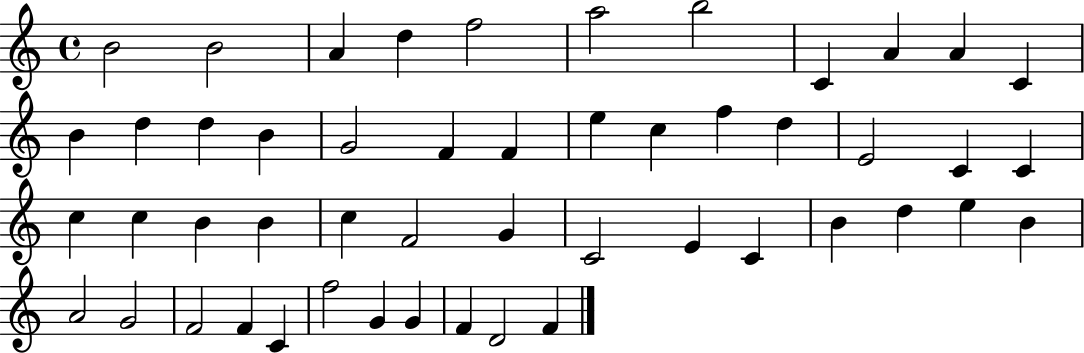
{
  \clef treble
  \time 4/4
  \defaultTimeSignature
  \key c \major
  b'2 b'2 | a'4 d''4 f''2 | a''2 b''2 | c'4 a'4 a'4 c'4 | \break b'4 d''4 d''4 b'4 | g'2 f'4 f'4 | e''4 c''4 f''4 d''4 | e'2 c'4 c'4 | \break c''4 c''4 b'4 b'4 | c''4 f'2 g'4 | c'2 e'4 c'4 | b'4 d''4 e''4 b'4 | \break a'2 g'2 | f'2 f'4 c'4 | f''2 g'4 g'4 | f'4 d'2 f'4 | \break \bar "|."
}